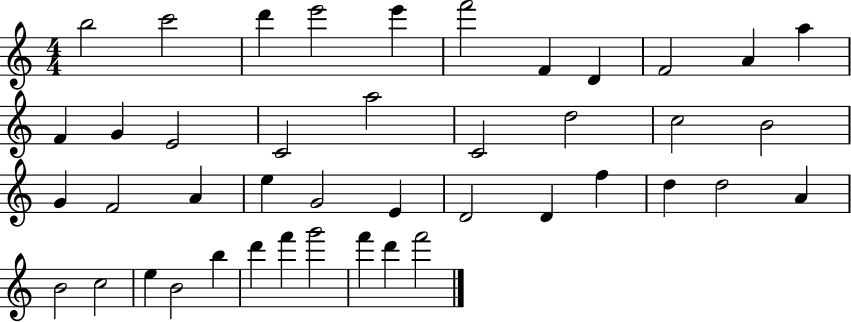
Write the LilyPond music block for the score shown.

{
  \clef treble
  \numericTimeSignature
  \time 4/4
  \key c \major
  b''2 c'''2 | d'''4 e'''2 e'''4 | f'''2 f'4 d'4 | f'2 a'4 a''4 | \break f'4 g'4 e'2 | c'2 a''2 | c'2 d''2 | c''2 b'2 | \break g'4 f'2 a'4 | e''4 g'2 e'4 | d'2 d'4 f''4 | d''4 d''2 a'4 | \break b'2 c''2 | e''4 b'2 b''4 | d'''4 f'''4 g'''2 | f'''4 d'''4 f'''2 | \break \bar "|."
}